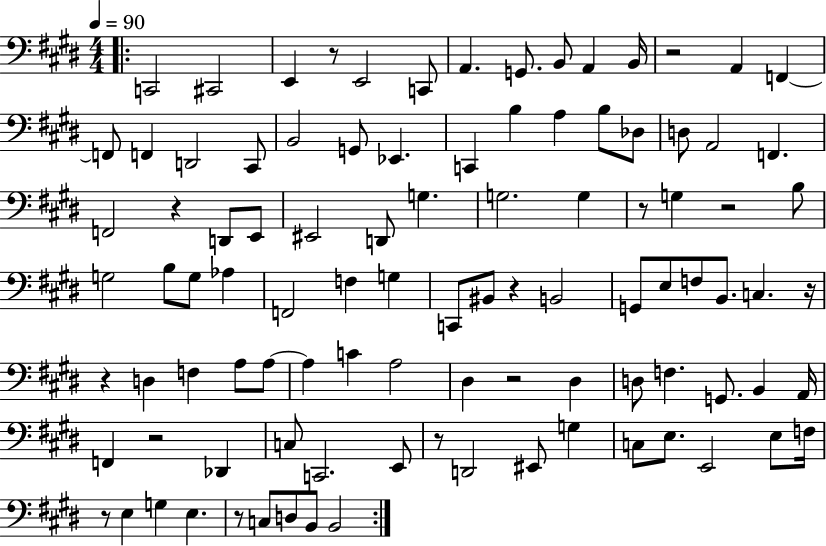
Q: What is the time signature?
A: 4/4